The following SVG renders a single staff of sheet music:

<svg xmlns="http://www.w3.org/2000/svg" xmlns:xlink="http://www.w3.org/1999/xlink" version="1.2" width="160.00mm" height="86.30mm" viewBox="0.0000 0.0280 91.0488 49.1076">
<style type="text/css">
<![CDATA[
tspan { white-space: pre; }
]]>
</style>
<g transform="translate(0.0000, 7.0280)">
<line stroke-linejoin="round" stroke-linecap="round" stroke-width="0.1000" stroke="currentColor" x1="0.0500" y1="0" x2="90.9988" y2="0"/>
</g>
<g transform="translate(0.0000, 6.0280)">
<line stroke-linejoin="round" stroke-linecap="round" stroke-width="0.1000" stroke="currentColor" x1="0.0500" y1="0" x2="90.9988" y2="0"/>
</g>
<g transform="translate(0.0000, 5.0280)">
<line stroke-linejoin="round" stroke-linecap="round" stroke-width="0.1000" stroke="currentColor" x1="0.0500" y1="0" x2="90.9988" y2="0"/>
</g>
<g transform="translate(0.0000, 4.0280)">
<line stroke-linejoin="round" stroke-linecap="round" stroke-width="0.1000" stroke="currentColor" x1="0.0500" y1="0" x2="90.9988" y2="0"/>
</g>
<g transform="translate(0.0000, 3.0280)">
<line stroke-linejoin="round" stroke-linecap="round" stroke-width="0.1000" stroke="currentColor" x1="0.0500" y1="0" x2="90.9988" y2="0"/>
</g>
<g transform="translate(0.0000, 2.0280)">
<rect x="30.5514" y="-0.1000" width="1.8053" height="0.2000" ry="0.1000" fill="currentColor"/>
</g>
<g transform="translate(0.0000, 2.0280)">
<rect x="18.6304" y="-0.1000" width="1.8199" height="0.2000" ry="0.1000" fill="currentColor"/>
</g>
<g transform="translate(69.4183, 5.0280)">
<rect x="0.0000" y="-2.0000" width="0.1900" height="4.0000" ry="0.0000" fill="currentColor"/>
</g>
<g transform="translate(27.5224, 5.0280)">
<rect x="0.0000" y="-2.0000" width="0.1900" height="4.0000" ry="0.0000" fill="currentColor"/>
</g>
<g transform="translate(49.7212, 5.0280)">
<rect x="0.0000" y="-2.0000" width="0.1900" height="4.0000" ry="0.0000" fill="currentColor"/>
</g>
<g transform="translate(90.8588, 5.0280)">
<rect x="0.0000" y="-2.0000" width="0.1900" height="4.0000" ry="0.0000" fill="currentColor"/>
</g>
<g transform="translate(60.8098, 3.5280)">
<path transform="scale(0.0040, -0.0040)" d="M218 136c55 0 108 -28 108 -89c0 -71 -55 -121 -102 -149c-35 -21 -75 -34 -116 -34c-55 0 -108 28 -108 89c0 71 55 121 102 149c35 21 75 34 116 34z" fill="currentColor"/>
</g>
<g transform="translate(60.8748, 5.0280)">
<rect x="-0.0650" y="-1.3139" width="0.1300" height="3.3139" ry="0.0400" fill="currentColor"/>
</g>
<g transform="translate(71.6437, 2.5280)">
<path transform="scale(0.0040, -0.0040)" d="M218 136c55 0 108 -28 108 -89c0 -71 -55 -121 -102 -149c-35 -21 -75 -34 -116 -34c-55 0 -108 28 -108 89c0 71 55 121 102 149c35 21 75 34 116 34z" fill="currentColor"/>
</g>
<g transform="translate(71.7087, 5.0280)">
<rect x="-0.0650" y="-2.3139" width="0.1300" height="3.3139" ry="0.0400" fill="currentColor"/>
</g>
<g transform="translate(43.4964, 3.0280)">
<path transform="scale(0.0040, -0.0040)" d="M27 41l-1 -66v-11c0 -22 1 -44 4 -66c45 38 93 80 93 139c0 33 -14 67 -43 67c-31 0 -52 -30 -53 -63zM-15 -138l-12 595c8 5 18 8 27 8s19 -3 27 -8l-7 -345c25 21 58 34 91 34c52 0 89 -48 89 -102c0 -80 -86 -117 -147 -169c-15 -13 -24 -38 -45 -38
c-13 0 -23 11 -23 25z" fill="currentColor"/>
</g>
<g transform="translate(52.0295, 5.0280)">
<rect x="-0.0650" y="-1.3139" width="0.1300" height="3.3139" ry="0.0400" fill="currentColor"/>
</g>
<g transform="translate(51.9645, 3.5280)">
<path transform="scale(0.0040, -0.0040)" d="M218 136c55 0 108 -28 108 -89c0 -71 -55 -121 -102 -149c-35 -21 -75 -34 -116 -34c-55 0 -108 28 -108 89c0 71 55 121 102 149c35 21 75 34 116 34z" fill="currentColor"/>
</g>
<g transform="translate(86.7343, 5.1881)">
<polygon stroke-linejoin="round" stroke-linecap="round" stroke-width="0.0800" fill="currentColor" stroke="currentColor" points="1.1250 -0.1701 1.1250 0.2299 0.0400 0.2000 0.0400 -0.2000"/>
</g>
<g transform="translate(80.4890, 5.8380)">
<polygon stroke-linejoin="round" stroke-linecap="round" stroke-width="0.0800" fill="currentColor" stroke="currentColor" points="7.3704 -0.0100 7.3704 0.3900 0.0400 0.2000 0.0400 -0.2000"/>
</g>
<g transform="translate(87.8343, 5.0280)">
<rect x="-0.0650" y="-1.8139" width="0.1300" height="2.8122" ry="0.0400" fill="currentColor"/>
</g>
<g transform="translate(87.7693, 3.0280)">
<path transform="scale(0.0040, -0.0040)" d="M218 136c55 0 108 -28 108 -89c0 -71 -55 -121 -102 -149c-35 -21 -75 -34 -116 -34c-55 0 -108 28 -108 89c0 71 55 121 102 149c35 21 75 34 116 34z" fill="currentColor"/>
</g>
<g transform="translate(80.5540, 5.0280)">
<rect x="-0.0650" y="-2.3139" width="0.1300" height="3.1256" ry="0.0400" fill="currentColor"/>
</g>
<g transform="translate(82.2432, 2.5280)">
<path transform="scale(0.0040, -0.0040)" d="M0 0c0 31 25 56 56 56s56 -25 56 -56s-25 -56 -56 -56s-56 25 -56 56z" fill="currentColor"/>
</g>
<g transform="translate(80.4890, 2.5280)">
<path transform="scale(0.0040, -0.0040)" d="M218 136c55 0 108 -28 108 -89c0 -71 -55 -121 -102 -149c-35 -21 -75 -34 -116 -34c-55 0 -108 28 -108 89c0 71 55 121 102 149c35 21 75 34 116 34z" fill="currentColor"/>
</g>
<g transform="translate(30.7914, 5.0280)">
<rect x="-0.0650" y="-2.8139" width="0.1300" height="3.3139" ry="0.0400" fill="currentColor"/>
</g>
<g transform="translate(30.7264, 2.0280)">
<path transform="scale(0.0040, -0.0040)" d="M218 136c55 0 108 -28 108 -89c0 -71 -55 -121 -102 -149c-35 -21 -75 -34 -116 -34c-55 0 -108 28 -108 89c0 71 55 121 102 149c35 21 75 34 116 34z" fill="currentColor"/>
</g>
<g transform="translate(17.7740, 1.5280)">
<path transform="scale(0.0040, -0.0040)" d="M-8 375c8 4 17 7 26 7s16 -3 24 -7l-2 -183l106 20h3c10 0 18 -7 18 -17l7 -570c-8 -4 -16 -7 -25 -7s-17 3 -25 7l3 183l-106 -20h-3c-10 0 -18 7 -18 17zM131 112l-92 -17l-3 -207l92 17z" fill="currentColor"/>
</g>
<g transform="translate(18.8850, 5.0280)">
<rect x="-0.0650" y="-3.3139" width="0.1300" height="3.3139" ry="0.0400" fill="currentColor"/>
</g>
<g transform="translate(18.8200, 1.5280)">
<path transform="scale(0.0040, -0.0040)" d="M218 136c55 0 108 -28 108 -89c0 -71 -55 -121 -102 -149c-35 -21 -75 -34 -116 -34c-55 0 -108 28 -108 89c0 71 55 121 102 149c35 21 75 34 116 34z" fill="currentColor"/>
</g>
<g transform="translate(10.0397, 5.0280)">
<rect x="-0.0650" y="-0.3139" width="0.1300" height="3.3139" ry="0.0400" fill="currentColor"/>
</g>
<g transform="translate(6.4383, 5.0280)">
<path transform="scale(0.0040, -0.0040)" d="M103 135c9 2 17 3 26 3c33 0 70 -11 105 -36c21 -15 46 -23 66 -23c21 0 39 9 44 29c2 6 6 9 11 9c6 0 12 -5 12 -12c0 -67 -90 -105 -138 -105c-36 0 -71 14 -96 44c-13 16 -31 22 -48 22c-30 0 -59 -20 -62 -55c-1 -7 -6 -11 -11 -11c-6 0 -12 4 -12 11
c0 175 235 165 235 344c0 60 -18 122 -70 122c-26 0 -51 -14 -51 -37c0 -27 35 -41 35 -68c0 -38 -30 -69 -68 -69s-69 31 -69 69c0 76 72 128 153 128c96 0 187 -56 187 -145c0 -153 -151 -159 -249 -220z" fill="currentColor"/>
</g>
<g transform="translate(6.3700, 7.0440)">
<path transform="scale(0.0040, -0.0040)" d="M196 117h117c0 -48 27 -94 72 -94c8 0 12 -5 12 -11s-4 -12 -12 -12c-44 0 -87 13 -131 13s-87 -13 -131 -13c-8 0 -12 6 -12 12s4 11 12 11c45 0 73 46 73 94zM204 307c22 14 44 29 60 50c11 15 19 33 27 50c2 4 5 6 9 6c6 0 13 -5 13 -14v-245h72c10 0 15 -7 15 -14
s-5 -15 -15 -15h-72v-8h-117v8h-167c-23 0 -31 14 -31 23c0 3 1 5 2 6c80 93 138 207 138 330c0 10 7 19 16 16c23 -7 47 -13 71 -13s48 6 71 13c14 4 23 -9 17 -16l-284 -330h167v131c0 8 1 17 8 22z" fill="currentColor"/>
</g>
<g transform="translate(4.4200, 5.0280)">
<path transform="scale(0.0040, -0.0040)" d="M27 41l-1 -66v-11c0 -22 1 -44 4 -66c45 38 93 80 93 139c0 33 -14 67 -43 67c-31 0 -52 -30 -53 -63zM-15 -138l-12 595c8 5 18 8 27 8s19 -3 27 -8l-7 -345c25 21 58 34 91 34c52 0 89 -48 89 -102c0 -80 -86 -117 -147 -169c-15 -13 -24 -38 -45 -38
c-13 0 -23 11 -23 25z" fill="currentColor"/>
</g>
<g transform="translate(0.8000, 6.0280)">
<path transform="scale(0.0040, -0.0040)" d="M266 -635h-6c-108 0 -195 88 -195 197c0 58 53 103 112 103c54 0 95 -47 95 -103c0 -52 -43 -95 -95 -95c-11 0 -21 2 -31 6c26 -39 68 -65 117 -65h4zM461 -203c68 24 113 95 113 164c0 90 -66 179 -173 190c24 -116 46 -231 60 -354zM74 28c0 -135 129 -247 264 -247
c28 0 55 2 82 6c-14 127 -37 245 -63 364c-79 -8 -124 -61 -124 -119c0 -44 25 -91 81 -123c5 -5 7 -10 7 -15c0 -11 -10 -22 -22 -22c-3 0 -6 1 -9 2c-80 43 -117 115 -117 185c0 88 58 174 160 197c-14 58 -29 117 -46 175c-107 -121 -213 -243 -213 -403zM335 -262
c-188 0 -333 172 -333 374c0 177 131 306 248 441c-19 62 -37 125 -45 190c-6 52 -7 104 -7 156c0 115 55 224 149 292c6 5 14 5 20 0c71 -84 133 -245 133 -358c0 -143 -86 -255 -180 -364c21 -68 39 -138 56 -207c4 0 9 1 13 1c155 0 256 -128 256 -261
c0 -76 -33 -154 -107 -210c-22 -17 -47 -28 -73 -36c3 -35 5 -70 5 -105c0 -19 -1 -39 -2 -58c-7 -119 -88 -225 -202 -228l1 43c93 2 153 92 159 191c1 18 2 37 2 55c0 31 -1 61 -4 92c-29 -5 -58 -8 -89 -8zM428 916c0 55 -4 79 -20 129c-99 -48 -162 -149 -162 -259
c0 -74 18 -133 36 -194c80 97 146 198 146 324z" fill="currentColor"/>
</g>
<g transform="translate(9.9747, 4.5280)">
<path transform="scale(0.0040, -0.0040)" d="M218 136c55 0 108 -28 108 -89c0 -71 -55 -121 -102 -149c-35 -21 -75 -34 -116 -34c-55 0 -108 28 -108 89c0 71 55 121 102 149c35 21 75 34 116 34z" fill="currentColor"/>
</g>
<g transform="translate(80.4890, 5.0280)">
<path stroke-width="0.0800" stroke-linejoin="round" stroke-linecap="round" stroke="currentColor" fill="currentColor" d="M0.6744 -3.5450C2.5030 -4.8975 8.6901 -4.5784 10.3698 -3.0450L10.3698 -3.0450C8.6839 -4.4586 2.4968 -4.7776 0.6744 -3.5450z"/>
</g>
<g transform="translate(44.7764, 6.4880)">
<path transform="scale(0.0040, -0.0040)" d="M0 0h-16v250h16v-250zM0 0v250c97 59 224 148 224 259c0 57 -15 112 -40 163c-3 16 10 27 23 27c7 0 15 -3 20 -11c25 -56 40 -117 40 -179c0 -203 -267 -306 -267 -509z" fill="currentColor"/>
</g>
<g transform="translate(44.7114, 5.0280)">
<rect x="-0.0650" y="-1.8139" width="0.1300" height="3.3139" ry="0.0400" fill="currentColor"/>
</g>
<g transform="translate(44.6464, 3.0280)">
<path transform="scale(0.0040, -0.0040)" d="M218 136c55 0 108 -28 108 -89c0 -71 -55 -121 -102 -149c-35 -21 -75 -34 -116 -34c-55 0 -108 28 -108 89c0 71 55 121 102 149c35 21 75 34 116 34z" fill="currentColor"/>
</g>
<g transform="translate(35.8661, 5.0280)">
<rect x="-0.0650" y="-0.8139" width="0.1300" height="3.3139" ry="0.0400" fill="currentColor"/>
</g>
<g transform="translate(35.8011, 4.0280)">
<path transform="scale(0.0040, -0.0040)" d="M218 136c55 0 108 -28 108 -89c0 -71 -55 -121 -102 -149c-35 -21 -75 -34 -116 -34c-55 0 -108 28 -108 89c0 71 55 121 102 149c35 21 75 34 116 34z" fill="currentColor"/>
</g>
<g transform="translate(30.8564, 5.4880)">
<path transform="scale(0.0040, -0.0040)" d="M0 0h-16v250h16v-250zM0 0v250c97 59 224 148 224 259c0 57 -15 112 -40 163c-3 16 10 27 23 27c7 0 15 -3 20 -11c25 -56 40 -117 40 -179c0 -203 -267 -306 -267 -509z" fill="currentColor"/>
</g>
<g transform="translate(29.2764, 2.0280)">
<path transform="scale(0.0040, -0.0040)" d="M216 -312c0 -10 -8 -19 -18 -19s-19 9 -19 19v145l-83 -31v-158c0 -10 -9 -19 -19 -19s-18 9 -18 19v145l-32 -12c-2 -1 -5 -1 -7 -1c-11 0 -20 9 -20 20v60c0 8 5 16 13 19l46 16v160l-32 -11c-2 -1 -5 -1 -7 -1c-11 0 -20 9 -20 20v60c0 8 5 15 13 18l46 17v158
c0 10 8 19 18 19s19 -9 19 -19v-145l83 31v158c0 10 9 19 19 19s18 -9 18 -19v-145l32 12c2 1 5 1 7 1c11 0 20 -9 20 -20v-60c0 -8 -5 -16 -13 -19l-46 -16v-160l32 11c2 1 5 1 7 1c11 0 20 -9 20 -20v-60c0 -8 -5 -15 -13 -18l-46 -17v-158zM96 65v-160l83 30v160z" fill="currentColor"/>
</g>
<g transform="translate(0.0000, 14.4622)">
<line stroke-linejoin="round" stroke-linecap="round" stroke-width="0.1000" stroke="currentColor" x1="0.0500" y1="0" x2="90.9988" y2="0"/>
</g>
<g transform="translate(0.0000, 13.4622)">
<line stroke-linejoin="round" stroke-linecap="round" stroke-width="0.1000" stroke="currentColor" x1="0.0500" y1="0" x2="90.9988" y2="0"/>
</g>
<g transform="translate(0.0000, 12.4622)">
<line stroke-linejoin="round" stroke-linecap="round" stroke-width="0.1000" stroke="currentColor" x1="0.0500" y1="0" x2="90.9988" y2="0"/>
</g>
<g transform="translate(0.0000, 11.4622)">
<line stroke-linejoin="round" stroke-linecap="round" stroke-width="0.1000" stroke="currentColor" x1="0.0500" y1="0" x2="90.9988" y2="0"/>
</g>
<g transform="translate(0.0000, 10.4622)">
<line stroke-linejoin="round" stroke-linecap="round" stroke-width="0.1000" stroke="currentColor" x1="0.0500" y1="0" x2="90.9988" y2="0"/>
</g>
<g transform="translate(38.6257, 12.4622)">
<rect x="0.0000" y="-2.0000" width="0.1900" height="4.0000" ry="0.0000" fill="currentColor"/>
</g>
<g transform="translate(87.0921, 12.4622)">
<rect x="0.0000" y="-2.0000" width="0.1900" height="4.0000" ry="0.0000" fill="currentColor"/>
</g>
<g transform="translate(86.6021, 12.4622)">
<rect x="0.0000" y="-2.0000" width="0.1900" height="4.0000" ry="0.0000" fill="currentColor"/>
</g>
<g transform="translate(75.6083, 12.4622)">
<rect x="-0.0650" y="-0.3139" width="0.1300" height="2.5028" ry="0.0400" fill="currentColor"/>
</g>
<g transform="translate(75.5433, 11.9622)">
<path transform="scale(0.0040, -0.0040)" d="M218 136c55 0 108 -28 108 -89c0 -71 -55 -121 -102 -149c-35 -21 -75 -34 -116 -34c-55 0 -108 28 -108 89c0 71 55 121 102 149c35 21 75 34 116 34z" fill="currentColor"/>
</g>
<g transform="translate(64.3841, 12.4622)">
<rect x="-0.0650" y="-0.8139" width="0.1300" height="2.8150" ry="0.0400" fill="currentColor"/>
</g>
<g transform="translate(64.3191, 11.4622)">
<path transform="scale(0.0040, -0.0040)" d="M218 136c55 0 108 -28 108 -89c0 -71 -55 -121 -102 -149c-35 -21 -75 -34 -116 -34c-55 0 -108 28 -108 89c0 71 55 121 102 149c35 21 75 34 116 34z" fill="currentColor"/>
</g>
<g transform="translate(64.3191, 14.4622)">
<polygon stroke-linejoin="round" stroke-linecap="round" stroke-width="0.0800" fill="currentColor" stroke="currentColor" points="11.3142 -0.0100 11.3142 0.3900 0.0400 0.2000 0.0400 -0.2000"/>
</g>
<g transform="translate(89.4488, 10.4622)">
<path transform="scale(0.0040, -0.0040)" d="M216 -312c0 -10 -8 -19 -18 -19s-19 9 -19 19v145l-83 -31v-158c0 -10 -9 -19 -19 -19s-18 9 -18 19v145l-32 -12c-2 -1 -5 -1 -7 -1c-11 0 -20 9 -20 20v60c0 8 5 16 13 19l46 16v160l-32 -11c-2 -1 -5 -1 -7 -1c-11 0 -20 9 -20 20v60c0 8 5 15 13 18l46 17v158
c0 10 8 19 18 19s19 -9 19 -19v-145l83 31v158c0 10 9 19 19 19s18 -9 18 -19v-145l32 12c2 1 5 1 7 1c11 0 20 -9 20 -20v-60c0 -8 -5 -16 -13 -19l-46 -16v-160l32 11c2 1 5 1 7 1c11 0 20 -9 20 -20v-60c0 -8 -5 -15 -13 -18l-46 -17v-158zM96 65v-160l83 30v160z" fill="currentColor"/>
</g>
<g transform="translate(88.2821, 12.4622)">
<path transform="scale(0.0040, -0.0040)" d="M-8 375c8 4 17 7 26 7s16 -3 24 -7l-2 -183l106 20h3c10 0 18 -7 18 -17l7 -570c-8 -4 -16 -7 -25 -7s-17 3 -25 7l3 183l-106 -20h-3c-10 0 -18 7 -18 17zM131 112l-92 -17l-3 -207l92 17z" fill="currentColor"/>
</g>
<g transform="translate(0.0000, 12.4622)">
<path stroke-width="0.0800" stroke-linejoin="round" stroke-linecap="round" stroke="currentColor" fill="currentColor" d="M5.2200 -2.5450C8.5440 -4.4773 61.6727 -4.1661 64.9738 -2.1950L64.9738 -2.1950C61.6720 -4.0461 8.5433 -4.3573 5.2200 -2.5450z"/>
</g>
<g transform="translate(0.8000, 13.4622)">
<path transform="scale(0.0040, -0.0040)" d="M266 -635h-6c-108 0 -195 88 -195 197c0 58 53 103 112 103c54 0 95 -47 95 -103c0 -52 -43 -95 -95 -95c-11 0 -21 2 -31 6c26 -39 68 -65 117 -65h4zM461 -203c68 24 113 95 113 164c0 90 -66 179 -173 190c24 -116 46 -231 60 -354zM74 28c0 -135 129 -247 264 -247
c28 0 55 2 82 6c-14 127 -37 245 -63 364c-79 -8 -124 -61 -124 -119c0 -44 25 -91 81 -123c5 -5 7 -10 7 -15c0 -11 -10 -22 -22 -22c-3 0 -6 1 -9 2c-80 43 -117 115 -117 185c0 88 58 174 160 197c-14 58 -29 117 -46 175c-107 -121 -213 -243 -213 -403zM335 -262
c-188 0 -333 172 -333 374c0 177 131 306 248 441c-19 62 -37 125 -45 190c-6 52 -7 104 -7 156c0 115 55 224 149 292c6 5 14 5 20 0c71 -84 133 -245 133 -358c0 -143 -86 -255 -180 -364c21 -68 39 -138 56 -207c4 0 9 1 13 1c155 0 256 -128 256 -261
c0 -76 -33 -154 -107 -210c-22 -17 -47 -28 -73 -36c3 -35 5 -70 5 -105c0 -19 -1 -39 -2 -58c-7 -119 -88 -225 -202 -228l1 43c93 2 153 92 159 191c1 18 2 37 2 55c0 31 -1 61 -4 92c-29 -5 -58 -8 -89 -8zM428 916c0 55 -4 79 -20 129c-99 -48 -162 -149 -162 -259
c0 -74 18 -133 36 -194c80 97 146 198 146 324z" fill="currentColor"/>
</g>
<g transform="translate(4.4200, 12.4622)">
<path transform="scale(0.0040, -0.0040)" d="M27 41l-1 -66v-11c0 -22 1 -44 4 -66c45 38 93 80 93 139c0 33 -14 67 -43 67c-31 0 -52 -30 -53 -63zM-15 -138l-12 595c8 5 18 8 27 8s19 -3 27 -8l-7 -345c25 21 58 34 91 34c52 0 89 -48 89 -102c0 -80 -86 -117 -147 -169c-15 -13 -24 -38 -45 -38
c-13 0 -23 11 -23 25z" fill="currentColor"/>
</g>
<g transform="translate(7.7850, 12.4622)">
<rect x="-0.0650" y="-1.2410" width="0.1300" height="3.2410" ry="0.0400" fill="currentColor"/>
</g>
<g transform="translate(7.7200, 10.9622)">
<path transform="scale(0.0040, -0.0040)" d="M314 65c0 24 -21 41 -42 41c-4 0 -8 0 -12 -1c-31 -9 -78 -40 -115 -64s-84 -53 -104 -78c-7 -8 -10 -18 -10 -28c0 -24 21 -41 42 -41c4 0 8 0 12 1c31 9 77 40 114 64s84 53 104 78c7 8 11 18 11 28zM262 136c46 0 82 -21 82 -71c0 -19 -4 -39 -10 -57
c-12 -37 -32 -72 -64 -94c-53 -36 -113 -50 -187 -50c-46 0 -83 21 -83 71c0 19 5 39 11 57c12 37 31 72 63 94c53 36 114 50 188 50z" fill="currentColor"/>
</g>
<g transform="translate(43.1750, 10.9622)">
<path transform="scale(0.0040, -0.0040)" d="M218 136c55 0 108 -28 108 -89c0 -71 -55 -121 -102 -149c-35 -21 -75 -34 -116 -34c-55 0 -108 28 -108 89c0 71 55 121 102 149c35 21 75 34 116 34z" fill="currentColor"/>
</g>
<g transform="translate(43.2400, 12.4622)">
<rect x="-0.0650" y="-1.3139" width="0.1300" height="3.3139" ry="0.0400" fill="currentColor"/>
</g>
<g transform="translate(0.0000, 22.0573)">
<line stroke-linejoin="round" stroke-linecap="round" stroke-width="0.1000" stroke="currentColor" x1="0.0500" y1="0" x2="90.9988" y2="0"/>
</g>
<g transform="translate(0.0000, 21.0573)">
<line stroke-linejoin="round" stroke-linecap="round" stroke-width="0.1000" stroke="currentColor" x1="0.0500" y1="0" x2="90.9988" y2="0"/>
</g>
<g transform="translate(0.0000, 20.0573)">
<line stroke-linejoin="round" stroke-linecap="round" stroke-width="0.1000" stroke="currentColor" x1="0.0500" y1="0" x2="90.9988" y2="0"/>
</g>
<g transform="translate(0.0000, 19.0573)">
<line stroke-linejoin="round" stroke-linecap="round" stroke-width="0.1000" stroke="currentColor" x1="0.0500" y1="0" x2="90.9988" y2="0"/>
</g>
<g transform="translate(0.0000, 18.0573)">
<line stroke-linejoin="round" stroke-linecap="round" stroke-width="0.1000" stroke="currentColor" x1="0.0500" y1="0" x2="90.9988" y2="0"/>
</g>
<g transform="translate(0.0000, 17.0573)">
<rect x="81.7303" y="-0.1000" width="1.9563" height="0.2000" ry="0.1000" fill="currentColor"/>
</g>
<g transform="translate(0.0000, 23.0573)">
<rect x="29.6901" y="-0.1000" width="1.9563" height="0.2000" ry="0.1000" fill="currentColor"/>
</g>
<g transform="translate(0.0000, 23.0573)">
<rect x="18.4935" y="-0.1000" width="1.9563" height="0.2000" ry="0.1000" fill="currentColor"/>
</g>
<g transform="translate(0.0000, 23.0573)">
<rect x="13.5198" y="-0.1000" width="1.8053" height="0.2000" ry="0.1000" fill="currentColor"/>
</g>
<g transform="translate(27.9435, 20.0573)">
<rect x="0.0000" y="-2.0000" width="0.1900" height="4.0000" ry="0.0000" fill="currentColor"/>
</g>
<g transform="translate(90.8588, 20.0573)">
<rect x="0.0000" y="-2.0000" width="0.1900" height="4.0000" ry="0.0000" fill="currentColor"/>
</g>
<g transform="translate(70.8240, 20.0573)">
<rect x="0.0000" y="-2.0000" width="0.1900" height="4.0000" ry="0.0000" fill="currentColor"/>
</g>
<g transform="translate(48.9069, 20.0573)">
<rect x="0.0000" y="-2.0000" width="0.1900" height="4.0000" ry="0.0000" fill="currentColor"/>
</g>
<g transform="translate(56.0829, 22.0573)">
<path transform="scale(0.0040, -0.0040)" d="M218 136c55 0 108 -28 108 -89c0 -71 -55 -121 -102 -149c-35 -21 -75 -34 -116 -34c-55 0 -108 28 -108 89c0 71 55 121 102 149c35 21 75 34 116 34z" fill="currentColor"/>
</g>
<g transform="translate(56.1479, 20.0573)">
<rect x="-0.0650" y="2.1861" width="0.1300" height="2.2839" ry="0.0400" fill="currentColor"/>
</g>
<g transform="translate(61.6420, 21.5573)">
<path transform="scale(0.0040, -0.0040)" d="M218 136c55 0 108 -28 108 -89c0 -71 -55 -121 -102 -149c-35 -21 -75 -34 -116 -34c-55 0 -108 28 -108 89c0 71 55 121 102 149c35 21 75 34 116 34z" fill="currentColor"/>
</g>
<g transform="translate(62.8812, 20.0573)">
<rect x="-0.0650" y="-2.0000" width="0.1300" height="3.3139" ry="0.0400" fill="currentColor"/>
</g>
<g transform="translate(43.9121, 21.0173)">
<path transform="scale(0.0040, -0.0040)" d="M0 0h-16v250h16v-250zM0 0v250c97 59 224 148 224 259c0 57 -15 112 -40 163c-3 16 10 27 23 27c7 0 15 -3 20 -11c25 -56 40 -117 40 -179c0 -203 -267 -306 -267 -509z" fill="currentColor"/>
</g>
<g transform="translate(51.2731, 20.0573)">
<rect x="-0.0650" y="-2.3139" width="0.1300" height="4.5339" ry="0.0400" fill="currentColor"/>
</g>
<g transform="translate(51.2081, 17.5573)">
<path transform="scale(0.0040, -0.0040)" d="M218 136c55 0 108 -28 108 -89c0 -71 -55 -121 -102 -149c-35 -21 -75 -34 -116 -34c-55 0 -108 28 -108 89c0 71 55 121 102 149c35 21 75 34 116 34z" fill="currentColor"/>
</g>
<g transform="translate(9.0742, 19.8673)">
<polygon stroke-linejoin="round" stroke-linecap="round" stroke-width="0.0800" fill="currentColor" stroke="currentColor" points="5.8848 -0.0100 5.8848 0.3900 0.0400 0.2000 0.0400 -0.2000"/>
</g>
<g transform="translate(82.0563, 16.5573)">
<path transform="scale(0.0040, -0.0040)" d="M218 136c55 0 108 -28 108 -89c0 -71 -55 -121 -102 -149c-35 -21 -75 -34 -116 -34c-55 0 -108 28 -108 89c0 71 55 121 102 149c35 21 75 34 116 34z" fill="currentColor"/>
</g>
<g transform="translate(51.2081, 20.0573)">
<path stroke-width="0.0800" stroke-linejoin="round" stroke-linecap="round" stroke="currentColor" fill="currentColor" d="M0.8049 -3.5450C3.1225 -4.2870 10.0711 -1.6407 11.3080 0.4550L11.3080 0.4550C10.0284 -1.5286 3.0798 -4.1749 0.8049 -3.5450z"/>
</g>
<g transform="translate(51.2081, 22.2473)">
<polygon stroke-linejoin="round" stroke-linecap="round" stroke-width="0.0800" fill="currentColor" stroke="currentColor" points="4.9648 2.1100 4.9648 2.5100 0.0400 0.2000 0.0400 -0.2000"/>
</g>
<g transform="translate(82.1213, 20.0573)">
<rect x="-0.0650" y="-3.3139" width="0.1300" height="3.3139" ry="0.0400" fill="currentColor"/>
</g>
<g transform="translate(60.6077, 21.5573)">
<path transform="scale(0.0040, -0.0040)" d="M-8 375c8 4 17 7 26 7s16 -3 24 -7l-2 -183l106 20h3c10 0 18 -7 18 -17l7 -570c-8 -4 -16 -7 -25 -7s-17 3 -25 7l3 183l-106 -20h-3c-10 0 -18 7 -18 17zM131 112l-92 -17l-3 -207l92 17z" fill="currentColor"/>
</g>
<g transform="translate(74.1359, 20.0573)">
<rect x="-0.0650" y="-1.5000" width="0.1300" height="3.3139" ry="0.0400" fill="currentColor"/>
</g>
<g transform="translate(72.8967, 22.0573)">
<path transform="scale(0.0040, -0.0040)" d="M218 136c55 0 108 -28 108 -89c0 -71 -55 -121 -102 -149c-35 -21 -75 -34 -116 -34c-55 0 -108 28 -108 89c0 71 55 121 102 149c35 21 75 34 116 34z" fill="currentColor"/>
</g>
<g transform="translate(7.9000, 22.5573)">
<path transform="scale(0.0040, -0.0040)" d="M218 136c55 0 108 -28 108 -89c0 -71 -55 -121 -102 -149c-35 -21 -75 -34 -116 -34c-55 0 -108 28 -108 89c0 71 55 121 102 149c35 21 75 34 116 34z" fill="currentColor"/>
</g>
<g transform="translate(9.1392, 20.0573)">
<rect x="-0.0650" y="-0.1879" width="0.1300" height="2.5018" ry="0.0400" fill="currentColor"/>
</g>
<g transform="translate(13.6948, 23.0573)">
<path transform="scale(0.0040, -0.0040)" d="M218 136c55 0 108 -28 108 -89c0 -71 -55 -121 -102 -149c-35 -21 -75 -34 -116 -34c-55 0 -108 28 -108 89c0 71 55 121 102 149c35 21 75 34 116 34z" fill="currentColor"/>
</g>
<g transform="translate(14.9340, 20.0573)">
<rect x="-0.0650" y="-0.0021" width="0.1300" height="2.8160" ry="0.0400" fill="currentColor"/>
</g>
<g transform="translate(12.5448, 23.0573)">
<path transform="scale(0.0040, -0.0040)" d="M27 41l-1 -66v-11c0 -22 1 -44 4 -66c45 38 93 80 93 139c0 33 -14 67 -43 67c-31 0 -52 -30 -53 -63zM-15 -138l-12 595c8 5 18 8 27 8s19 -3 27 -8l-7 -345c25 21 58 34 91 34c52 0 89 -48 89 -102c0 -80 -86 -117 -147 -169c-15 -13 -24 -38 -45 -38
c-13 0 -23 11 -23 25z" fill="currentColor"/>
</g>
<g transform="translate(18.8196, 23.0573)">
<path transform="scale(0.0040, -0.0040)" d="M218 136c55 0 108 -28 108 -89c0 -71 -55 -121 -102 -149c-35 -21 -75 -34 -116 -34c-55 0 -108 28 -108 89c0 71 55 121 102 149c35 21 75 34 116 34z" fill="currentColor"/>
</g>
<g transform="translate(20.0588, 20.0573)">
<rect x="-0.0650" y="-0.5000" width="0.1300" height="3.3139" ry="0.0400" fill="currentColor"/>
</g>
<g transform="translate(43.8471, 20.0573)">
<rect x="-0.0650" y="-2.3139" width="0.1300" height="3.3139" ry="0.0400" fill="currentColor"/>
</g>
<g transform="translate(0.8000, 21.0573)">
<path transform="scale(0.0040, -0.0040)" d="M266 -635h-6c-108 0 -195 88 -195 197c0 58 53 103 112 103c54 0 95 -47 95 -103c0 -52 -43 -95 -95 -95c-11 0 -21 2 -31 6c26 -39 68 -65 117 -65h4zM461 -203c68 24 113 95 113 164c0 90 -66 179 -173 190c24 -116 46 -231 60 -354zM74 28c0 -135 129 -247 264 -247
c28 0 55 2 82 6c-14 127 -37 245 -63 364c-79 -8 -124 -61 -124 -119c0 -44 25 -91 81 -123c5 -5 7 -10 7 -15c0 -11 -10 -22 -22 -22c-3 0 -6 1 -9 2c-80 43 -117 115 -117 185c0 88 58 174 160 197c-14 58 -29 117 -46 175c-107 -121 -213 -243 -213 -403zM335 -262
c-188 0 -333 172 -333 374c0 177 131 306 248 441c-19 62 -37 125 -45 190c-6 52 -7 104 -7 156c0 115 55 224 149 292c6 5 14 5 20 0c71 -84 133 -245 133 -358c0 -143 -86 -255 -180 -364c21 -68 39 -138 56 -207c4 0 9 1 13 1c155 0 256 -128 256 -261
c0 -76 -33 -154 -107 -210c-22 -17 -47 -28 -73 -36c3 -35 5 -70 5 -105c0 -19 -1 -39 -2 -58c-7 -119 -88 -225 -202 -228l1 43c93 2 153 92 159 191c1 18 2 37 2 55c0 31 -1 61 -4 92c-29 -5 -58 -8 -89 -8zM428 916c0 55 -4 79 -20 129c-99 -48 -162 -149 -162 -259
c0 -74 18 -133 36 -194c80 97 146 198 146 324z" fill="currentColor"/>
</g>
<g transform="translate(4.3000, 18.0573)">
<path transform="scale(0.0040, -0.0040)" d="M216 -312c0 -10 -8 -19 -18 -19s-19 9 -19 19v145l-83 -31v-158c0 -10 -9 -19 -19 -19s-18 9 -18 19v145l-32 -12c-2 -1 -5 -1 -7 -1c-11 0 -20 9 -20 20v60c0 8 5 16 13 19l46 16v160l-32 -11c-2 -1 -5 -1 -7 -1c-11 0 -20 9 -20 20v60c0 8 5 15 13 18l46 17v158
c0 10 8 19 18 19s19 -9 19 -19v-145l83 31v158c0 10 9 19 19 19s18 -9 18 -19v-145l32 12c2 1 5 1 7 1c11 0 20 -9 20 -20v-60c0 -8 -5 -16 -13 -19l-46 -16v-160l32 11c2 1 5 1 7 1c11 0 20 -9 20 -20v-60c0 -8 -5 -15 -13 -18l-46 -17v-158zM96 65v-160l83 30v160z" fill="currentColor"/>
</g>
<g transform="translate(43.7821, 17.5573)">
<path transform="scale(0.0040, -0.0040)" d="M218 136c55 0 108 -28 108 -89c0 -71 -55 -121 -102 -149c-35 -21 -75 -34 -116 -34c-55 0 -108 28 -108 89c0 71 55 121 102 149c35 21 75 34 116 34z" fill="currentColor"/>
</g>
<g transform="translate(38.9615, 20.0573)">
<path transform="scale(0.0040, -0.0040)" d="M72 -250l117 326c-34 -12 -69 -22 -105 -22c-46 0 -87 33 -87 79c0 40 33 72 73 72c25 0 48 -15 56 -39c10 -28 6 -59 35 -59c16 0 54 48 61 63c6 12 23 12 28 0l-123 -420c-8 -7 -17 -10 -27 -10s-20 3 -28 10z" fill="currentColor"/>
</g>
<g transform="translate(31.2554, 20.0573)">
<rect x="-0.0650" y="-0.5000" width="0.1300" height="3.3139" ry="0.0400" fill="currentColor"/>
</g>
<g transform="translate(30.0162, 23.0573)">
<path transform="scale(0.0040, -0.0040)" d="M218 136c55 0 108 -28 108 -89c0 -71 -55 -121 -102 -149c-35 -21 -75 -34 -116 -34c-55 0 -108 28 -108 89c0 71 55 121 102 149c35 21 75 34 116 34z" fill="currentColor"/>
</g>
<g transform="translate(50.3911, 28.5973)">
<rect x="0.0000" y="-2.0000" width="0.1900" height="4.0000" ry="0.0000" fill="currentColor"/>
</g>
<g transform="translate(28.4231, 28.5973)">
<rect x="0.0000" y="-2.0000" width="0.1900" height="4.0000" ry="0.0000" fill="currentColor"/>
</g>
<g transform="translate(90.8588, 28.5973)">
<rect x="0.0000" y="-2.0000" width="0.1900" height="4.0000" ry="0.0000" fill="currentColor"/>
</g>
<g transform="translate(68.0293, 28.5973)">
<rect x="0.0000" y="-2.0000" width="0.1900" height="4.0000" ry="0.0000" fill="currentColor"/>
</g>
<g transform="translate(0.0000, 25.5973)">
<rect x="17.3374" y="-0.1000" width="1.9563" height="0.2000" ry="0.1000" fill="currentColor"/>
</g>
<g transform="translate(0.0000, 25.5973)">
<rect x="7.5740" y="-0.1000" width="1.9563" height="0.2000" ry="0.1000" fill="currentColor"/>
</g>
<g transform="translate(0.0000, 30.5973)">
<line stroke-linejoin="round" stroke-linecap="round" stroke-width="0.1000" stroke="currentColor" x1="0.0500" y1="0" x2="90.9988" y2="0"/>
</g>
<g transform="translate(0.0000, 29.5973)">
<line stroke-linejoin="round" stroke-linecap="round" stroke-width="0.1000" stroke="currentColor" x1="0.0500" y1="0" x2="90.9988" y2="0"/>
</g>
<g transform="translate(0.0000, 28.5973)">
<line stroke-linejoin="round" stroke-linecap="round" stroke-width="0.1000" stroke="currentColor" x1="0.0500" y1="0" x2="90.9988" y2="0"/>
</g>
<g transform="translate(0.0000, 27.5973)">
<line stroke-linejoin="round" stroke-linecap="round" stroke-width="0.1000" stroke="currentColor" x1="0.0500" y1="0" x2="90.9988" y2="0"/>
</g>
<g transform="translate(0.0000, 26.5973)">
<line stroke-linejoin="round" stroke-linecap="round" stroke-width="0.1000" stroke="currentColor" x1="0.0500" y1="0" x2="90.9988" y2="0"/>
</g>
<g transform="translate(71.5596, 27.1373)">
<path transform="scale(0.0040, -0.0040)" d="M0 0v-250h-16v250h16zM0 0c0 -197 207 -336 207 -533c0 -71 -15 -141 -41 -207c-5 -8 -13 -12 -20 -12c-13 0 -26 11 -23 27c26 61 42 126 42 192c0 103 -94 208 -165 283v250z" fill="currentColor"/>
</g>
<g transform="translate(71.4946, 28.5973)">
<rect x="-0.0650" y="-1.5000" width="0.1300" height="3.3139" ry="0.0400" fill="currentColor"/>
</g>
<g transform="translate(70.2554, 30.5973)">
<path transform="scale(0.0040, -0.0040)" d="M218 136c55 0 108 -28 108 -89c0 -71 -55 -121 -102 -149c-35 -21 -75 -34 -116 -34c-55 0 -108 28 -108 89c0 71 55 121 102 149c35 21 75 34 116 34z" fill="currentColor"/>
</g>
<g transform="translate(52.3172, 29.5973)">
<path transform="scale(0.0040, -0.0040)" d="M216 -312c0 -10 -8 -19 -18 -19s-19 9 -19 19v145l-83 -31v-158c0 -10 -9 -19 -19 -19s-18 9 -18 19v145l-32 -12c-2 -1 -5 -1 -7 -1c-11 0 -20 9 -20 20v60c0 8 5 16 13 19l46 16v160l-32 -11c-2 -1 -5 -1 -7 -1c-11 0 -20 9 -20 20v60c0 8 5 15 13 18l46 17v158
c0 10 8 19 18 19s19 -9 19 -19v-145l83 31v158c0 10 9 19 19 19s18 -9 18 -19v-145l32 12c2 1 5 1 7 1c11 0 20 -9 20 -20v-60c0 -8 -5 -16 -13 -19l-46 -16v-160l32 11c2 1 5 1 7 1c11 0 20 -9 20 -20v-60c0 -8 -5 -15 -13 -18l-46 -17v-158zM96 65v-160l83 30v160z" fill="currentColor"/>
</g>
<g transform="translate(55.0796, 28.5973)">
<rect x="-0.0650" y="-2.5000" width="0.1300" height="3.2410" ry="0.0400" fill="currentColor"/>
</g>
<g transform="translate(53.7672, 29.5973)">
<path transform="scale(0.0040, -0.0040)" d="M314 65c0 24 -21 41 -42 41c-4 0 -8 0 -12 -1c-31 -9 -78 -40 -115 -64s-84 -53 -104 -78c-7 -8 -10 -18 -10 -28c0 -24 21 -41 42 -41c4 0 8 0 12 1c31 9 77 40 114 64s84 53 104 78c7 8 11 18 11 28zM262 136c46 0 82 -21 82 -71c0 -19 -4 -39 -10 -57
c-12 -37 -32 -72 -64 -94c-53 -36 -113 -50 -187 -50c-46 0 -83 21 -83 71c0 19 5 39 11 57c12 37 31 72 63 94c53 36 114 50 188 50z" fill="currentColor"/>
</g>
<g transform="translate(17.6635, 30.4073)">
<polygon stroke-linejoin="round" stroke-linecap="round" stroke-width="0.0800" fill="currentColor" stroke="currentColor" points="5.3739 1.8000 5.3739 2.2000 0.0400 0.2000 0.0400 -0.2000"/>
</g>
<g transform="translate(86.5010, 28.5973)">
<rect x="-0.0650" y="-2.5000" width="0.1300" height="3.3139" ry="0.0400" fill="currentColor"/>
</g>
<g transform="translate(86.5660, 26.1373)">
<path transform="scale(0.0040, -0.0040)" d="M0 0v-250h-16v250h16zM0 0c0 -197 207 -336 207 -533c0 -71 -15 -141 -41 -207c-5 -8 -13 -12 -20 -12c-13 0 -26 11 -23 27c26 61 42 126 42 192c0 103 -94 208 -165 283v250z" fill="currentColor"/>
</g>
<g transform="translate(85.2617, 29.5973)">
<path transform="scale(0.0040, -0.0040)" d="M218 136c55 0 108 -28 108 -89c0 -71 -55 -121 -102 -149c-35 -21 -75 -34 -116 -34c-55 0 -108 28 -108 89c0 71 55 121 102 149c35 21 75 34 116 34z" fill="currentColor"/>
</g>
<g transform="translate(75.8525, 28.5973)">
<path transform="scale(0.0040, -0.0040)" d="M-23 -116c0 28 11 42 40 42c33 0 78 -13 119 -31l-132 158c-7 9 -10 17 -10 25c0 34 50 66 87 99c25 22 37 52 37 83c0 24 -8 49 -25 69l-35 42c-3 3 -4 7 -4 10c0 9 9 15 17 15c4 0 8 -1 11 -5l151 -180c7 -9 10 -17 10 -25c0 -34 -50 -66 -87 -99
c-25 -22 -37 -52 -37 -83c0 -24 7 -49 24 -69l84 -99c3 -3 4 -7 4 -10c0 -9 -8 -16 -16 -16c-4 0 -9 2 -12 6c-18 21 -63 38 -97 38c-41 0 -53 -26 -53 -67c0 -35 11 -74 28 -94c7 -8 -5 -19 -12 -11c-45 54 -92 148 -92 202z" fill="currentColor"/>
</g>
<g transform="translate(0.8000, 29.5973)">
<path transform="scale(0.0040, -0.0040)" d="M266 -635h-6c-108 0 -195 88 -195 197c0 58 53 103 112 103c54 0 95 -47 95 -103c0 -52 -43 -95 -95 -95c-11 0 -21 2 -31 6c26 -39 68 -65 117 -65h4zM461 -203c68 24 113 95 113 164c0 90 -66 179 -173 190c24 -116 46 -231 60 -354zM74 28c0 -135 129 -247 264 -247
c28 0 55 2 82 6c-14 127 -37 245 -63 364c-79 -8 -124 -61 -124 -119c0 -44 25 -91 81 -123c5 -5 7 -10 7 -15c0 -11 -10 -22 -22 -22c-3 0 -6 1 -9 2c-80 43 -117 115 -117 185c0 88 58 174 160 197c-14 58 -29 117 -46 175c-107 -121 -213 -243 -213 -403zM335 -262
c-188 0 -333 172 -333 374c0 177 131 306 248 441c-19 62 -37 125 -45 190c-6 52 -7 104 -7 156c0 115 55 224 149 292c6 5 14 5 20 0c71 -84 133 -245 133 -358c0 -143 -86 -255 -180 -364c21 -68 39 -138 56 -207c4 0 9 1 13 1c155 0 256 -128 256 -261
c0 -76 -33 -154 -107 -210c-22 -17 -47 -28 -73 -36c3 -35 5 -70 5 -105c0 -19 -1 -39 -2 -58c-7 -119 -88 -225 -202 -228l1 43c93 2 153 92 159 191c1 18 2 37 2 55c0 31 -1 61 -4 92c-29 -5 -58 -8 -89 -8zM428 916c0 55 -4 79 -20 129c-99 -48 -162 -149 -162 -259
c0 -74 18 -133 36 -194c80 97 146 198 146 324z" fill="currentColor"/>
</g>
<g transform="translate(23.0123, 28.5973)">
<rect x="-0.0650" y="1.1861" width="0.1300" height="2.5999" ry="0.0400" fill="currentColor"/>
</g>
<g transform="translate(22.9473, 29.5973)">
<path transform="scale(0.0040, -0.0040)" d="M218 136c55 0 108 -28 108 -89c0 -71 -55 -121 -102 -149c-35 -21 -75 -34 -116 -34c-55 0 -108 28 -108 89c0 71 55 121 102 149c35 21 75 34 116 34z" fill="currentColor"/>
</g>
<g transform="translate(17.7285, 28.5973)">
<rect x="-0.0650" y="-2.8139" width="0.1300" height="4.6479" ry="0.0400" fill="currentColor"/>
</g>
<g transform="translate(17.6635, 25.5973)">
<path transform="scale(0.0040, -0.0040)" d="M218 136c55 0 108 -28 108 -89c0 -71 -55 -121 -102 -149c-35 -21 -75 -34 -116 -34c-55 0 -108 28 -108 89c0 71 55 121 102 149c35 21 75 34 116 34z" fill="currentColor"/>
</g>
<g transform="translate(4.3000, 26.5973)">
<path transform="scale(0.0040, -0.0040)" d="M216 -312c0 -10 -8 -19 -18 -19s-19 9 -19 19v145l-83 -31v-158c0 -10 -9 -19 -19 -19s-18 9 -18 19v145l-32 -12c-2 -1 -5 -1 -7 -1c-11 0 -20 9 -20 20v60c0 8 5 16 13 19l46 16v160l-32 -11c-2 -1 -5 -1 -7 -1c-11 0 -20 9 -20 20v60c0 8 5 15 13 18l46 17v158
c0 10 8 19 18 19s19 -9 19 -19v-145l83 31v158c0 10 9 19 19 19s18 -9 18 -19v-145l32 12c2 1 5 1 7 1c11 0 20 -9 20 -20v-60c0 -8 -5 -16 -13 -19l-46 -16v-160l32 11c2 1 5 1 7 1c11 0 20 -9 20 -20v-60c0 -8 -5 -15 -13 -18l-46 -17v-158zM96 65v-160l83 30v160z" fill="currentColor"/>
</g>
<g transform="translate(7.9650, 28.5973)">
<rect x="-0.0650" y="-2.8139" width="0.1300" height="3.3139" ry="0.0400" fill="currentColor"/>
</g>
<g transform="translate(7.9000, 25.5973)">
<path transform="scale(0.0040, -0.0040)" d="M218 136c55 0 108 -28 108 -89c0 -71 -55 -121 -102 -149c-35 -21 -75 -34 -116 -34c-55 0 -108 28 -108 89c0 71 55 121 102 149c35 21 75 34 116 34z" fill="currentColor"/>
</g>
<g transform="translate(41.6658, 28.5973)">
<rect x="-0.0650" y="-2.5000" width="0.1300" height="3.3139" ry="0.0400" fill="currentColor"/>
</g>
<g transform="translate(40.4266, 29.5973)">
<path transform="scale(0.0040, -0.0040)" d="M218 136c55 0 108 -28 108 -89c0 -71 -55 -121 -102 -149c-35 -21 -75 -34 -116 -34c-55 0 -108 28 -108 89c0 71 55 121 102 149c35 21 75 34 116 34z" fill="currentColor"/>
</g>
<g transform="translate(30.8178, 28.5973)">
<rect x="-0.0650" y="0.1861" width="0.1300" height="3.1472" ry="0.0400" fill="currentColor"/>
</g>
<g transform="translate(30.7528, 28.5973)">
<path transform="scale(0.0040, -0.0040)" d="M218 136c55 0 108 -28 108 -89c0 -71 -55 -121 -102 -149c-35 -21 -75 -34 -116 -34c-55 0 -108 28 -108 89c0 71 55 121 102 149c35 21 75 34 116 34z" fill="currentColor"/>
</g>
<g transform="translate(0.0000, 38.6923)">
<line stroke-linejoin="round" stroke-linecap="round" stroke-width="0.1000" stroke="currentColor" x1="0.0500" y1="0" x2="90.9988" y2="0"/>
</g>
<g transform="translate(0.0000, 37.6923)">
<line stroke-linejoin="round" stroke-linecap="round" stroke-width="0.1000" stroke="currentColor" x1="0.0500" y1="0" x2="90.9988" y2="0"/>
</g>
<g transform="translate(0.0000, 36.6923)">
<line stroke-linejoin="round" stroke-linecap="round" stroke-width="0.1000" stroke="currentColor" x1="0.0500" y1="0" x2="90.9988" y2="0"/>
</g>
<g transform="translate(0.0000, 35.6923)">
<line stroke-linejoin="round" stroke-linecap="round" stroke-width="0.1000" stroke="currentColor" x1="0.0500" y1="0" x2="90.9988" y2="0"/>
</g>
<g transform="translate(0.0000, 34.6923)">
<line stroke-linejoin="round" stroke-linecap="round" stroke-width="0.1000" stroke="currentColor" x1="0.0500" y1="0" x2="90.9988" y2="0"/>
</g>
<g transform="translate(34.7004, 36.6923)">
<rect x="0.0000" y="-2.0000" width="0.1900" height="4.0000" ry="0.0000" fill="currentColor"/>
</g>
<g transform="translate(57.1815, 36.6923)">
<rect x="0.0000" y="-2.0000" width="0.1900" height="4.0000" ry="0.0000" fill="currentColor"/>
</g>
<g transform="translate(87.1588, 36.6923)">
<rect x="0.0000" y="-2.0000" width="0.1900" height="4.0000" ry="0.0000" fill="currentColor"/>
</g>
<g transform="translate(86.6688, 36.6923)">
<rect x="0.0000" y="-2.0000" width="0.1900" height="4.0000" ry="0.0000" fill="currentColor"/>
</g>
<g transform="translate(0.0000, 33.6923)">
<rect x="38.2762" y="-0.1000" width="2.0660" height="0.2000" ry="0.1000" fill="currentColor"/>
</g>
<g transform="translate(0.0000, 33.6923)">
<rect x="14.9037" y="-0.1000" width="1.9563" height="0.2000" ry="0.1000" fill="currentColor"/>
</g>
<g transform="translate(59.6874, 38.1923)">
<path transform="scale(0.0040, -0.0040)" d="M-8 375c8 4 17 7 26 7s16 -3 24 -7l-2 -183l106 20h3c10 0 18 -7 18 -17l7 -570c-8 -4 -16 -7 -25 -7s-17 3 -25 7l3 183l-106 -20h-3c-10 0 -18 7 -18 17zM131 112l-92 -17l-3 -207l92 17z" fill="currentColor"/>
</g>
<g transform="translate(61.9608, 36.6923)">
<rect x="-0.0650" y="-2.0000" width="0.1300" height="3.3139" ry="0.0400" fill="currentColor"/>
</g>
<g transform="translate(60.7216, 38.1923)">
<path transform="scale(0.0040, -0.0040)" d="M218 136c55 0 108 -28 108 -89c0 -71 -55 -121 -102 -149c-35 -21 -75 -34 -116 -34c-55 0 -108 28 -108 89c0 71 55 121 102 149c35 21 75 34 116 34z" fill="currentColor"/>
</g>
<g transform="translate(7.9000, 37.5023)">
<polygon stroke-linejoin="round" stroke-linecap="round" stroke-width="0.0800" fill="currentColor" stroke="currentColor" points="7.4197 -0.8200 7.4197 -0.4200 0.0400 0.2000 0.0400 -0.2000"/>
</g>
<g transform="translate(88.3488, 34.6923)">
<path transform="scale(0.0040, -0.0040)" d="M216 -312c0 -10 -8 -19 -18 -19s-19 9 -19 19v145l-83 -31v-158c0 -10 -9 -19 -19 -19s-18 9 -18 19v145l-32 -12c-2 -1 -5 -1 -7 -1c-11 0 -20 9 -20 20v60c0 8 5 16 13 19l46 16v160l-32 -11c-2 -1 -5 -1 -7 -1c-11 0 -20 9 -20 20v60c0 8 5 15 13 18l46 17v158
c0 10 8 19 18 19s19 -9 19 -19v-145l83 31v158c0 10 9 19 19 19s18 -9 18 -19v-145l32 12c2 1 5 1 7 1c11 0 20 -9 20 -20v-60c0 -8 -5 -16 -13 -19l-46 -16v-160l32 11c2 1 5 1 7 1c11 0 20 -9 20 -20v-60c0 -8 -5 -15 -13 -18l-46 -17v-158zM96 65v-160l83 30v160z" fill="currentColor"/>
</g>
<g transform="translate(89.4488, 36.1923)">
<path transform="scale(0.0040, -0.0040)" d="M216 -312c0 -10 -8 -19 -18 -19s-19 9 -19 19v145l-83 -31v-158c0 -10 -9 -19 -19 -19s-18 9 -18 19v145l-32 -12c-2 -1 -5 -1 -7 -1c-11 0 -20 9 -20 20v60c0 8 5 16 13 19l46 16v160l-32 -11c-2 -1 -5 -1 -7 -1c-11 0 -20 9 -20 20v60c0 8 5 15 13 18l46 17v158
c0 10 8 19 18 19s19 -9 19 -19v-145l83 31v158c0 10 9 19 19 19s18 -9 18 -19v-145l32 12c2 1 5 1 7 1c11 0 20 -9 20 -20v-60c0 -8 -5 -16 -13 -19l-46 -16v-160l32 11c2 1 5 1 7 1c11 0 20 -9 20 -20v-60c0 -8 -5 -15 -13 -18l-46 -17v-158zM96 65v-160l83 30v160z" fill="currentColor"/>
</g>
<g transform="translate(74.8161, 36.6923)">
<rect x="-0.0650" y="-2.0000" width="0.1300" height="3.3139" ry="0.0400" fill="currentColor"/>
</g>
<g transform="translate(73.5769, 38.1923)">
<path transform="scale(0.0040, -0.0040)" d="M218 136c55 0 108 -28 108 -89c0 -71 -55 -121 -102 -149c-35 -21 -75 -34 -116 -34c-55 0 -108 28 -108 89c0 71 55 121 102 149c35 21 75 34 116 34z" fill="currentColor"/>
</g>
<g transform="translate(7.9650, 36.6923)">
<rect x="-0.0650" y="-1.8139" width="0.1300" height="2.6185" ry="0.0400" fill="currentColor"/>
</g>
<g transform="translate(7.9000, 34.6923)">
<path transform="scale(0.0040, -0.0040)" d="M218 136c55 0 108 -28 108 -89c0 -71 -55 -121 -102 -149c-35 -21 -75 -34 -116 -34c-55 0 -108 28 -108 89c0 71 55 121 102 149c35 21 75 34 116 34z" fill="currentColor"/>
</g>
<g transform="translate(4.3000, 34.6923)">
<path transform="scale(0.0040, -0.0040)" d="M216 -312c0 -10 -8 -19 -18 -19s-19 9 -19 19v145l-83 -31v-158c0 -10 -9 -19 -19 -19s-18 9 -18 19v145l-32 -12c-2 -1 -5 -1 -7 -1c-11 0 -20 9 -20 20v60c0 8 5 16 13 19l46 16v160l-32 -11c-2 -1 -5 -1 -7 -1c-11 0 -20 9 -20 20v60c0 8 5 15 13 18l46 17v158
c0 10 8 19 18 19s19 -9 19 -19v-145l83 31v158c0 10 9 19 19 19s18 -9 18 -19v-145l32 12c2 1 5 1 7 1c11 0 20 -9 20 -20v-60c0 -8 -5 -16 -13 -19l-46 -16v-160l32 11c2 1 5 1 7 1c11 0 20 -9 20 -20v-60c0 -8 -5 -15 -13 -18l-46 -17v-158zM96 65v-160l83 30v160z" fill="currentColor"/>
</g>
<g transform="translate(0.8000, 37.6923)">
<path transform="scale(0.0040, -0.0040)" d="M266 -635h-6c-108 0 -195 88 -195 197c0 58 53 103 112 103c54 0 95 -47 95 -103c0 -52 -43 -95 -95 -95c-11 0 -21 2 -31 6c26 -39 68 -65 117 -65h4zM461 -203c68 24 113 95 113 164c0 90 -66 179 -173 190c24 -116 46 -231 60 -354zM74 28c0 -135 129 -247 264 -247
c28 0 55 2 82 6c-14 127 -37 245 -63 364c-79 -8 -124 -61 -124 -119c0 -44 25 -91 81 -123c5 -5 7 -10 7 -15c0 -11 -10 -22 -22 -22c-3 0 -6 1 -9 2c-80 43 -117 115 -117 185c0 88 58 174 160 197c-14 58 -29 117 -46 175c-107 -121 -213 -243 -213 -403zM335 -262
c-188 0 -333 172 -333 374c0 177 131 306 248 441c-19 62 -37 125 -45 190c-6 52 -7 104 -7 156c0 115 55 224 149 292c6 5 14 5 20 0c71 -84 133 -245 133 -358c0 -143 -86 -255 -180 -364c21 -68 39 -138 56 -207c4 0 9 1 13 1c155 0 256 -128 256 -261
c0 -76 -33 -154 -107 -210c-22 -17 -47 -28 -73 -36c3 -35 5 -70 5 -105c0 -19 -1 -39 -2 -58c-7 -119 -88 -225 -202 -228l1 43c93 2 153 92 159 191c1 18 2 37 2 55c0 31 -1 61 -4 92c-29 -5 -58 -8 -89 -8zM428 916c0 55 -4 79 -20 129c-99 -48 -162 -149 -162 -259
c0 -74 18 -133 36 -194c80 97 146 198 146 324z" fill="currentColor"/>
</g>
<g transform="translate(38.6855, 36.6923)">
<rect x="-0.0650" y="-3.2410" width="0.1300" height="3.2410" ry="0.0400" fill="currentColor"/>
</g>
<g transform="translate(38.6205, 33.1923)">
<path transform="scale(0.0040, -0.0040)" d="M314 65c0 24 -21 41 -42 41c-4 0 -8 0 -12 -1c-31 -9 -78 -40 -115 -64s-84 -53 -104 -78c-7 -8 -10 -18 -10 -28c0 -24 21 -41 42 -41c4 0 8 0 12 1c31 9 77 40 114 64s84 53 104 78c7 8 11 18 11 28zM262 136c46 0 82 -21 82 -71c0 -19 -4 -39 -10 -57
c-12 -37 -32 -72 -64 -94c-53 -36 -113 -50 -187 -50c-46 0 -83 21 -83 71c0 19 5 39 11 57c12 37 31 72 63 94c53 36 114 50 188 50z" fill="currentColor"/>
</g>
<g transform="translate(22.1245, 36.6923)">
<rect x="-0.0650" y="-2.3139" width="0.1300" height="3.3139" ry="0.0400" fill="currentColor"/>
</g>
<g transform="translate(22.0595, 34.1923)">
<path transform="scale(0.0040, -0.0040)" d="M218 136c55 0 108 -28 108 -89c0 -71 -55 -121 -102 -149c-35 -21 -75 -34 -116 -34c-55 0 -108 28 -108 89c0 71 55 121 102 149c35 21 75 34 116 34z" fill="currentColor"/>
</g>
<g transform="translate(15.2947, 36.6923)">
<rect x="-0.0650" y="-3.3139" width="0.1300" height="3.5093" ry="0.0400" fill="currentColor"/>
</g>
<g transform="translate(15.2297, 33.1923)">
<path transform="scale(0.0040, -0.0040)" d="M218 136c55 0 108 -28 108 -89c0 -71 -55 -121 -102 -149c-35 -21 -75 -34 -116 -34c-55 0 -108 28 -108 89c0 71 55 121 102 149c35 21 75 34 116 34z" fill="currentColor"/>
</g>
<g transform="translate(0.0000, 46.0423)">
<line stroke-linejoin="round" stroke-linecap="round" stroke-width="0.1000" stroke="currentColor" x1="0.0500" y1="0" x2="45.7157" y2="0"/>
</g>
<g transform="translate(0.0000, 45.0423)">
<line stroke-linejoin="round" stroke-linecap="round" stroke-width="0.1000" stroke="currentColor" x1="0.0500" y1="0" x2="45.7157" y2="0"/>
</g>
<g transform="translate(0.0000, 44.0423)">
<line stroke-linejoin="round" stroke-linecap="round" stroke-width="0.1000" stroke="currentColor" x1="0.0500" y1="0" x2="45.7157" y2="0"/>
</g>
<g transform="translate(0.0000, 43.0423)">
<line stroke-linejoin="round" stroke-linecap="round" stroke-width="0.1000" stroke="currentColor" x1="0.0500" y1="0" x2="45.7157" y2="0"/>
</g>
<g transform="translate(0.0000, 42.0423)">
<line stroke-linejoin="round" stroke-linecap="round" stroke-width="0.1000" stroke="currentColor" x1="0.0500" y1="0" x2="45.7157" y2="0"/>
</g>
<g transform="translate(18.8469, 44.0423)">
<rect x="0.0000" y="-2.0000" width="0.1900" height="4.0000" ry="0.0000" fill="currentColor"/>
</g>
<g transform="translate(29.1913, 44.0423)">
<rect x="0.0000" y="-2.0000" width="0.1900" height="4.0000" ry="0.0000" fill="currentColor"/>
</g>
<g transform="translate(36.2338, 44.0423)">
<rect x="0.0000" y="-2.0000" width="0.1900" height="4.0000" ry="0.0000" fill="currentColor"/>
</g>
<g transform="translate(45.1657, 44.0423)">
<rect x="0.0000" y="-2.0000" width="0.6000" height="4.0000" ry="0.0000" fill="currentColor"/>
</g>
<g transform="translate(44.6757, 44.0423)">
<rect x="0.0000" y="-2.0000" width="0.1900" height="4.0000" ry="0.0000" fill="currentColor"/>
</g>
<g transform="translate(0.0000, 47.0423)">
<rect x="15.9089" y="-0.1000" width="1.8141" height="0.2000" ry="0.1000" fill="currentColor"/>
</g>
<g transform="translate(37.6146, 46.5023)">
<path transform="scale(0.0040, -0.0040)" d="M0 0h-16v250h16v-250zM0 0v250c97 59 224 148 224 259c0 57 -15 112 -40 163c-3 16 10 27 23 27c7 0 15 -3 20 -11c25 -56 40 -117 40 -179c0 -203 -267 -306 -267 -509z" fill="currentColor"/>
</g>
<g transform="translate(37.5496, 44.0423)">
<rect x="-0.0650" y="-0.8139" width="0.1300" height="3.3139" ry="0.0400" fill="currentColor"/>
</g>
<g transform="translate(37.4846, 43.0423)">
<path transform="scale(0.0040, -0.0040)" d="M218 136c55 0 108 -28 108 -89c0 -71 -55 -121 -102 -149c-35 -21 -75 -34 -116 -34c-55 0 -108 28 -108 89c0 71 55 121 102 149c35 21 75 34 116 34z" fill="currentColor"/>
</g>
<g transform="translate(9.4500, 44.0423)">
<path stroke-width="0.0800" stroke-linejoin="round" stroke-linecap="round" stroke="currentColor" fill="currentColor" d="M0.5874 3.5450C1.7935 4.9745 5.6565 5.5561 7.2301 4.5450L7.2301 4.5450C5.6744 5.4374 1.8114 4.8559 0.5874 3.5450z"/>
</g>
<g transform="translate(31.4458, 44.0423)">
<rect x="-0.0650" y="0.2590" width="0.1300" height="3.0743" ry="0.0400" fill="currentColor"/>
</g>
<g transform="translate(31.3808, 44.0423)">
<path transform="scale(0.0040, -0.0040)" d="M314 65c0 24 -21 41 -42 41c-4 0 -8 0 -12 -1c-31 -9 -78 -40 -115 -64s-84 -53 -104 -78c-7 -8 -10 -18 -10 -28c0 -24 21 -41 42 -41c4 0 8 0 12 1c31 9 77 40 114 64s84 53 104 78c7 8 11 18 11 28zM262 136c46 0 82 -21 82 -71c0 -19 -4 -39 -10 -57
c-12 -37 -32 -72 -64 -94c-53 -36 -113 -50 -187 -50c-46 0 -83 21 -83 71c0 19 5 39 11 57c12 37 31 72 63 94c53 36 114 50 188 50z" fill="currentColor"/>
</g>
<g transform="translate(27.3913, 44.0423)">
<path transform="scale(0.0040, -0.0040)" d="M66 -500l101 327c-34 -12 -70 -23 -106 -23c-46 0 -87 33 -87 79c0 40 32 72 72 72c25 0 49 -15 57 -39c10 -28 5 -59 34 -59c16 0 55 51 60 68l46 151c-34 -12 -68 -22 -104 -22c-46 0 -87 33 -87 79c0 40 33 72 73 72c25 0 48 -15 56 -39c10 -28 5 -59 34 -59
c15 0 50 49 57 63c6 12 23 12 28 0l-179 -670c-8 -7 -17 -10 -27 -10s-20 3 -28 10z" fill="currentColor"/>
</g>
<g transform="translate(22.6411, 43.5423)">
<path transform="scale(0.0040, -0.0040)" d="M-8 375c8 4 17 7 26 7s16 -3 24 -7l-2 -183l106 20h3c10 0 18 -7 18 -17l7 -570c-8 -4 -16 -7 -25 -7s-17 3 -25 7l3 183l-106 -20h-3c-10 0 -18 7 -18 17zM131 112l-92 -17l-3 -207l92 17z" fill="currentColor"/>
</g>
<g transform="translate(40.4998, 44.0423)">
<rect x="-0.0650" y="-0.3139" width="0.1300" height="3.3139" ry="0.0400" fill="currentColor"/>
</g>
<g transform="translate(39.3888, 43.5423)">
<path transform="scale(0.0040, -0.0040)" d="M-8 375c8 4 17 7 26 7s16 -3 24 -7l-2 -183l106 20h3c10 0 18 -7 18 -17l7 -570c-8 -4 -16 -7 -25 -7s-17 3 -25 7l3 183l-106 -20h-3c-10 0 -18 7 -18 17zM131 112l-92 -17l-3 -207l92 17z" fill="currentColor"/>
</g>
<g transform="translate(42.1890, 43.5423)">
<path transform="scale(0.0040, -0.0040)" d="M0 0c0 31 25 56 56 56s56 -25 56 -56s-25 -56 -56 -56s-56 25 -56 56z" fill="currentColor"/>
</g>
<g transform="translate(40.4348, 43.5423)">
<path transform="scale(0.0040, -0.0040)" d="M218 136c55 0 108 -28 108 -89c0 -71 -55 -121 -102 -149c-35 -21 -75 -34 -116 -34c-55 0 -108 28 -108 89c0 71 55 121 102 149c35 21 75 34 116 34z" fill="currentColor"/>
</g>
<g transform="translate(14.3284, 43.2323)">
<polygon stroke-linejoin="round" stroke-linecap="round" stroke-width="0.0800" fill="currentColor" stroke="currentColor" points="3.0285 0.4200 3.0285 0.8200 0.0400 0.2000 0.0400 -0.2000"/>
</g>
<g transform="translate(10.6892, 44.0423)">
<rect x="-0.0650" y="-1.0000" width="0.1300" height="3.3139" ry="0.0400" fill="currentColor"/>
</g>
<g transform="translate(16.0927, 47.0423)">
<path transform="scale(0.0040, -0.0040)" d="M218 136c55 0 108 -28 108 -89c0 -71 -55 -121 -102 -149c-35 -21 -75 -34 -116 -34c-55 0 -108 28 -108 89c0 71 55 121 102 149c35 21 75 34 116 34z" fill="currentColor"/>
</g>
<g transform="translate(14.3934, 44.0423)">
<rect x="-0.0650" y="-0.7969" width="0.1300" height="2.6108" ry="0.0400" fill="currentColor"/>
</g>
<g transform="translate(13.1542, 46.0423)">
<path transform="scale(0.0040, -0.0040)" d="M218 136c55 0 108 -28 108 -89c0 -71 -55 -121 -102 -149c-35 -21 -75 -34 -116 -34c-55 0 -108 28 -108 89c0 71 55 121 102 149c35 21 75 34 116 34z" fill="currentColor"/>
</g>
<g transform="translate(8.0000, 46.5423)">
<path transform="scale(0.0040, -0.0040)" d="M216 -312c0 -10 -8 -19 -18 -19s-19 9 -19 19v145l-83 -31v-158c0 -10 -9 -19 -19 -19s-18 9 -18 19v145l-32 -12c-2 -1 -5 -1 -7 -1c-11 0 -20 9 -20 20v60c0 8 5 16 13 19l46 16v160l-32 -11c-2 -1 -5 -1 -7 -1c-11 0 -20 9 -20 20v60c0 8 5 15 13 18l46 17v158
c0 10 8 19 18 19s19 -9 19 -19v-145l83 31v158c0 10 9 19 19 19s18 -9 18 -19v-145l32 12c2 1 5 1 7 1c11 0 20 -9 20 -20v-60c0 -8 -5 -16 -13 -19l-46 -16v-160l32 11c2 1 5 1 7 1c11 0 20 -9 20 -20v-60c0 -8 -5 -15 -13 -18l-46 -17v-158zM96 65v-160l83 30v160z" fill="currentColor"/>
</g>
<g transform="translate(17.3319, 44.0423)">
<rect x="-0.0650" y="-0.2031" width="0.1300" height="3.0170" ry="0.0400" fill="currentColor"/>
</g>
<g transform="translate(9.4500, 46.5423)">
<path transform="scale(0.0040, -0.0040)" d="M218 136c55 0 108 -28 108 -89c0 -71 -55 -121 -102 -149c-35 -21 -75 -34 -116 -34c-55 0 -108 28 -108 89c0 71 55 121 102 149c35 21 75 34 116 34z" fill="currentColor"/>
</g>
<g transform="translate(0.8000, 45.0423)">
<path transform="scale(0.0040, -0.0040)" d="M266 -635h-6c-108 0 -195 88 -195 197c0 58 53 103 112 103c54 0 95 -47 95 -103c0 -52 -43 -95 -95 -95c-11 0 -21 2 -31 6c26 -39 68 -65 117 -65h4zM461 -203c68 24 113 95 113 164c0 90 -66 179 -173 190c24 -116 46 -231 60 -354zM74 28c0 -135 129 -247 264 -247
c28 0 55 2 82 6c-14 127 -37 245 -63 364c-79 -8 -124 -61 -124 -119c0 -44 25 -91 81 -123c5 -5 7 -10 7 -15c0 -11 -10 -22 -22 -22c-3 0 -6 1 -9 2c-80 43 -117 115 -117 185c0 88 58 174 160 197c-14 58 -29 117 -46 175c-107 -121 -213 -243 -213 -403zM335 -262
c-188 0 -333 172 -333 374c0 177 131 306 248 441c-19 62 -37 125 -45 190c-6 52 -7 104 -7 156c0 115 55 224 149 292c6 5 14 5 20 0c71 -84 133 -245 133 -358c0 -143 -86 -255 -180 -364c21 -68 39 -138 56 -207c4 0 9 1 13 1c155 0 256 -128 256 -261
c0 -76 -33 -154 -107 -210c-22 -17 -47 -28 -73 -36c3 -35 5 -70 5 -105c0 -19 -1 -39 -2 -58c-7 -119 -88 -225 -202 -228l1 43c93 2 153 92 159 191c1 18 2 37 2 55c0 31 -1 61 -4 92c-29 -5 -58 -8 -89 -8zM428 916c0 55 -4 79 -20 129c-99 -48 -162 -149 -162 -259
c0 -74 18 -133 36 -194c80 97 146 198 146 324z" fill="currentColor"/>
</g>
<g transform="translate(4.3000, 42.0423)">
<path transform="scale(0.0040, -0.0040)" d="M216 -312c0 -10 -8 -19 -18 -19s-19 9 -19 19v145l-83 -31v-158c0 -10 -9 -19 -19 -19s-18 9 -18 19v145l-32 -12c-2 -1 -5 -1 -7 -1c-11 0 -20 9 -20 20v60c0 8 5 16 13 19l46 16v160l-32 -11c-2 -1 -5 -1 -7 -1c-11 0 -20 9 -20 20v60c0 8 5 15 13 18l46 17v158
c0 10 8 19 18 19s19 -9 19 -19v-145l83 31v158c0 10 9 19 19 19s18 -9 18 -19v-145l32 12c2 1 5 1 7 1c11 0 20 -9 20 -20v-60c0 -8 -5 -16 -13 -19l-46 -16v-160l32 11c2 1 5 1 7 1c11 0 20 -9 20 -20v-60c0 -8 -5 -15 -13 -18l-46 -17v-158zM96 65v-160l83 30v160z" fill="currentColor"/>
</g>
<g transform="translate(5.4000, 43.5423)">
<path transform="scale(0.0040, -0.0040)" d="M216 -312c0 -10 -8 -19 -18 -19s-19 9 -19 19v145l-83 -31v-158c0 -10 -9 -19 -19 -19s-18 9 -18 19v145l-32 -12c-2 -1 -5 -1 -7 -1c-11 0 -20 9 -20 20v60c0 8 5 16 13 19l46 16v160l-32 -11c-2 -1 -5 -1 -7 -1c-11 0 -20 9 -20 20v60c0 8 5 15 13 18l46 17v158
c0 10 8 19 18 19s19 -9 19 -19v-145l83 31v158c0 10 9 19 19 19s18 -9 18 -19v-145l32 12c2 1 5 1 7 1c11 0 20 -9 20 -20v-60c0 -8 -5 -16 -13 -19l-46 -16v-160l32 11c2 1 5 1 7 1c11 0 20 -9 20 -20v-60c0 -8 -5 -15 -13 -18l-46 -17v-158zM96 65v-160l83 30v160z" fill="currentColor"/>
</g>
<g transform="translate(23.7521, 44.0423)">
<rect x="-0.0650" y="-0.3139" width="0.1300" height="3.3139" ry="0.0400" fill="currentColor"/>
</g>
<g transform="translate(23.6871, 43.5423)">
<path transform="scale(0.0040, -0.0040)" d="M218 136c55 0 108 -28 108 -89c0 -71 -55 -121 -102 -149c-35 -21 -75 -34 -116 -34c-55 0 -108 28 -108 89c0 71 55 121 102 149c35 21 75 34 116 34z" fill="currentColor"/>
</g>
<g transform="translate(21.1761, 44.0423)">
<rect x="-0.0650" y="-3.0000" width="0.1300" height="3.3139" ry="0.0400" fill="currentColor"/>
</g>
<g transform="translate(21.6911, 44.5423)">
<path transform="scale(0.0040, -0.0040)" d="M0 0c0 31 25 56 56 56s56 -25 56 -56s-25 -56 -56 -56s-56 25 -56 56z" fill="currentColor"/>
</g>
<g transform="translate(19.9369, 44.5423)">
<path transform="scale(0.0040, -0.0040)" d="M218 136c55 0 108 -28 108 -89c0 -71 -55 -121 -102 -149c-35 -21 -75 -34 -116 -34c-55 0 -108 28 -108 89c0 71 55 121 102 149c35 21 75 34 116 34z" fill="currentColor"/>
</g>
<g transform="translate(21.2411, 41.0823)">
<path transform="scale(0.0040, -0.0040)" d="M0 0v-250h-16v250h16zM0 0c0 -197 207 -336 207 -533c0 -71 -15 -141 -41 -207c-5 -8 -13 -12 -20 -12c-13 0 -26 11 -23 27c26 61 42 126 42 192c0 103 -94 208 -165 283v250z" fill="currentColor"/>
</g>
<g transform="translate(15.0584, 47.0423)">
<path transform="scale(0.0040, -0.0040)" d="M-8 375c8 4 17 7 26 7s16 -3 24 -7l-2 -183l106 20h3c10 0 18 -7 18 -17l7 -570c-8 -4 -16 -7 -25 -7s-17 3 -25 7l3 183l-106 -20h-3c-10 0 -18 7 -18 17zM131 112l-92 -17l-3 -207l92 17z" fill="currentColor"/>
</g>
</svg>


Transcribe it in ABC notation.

X:1
T:
M:2/4
L:1/8
K:F
c2 =b2 | ^a d2 _f | e2 e2 | g2 (g3/2 f/2 |
e4 | e2 d) c ||
K:G
D _C _C2 | C2 z g | (g E =F2) | E2 b2 |
a2 a G | B2 G2 | ^G4 | E z2 G |
f b g2 | b4 | =F2 =F2 ||
K:D
(^D2 E =C) | A3/2 =c2 z/2 | B4 | d =c3 |]